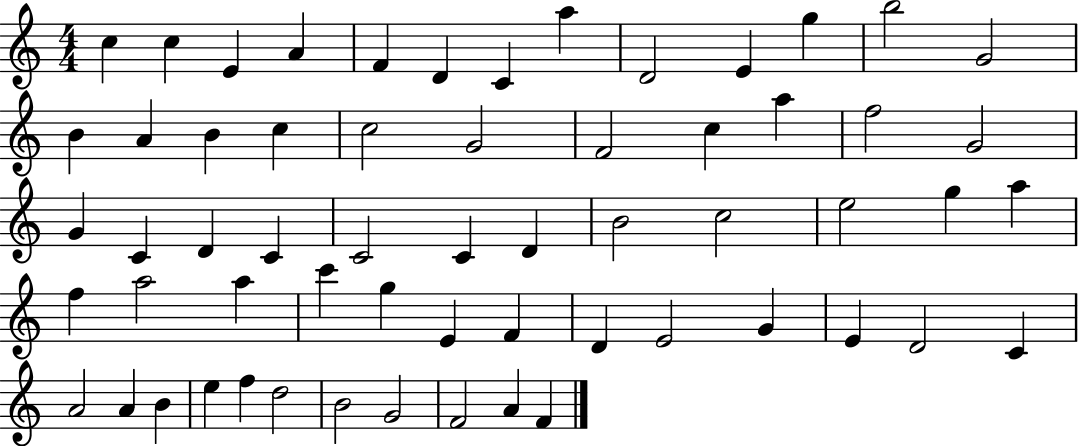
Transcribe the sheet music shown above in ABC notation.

X:1
T:
M:4/4
L:1/8
K:C
c2 c2 E2 A2 | F2 D2 C2 a2 | D4 E2 g2 | b4 G4 |
B2 A2 B2 c2 | c4 G4 | F4 c2 a2 | f4 G4 |
G2 C2 D2 C2 | C4 C2 D2 | B4 c4 | e4 g2 a2 |
f2 a4 a2 | c'2 g2 E2 F2 | D2 E4 G2 | E2 D4 C2 |
A4 A2 B2 | e2 f2 d4 | B4 G4 | F4 A2 F2 |]